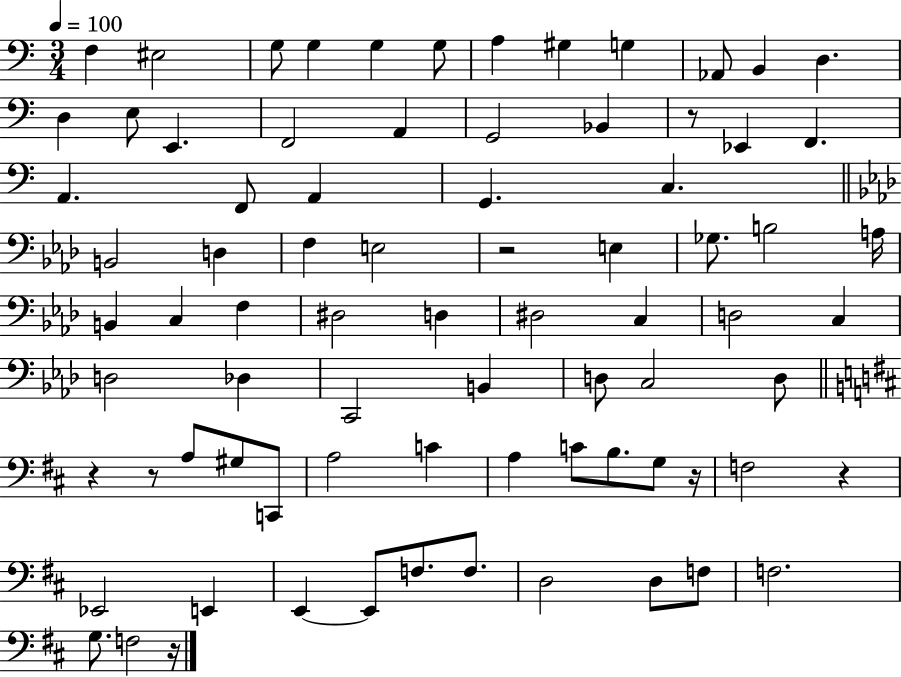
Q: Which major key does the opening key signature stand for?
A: C major